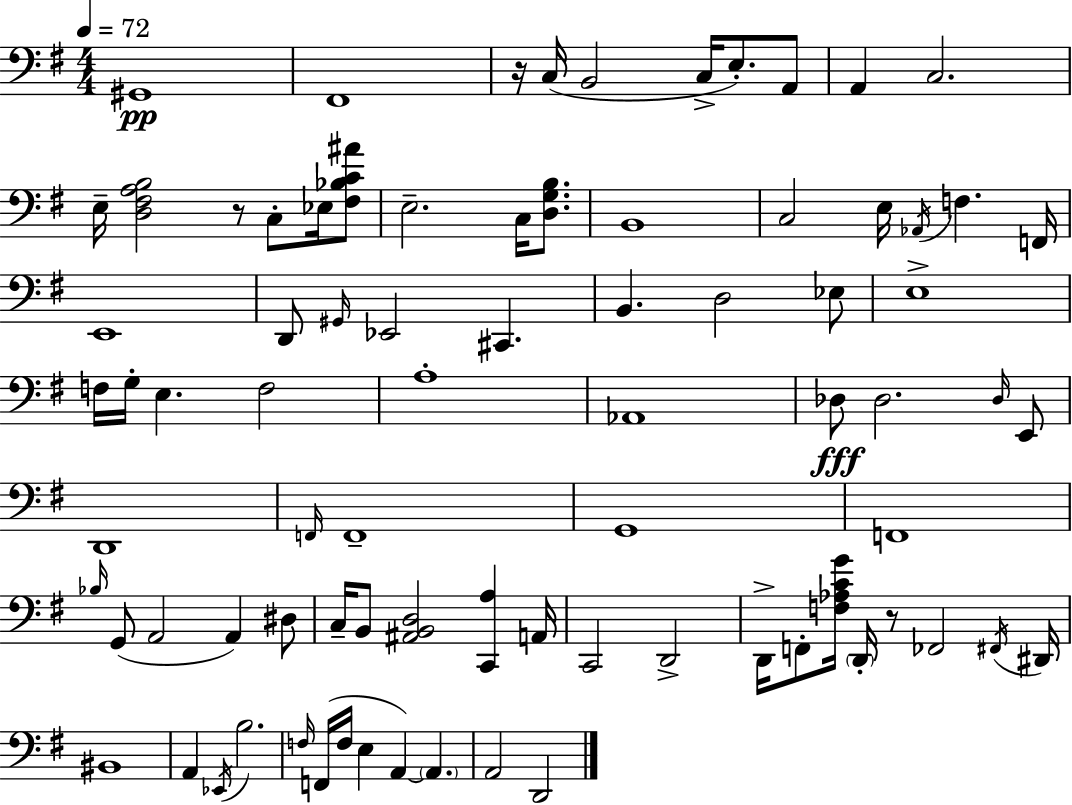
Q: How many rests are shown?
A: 3